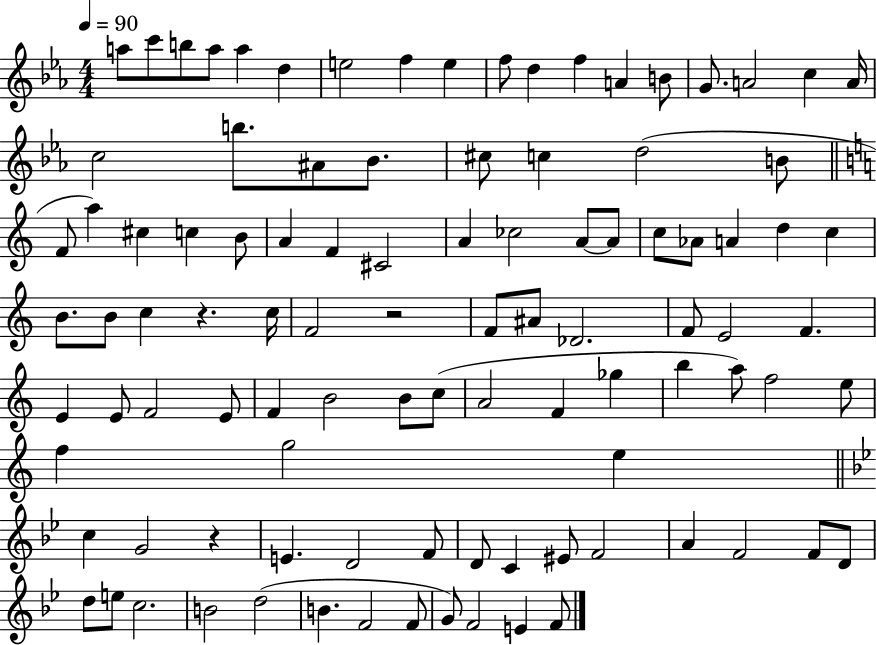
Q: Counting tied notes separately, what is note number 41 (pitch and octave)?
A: A4